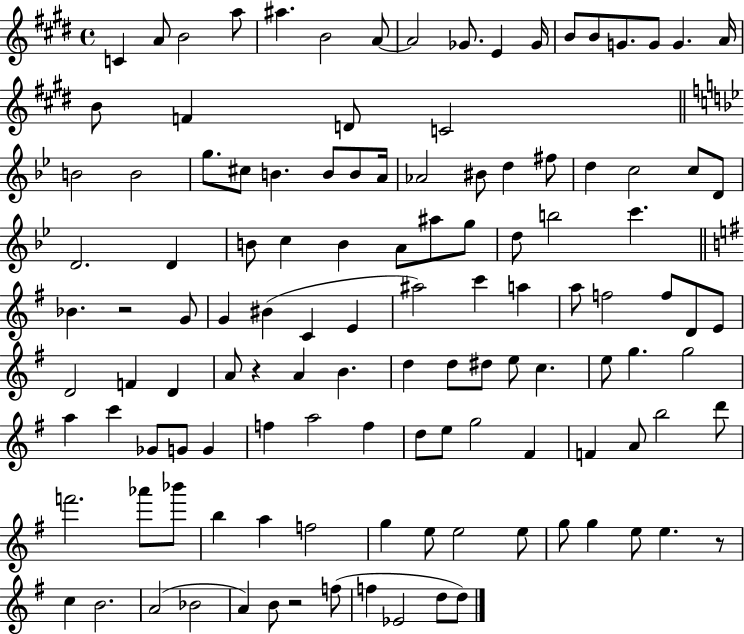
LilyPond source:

{
  \clef treble
  \time 4/4
  \defaultTimeSignature
  \key e \major
  c'4 a'8 b'2 a''8 | ais''4. b'2 a'8~ | a'2 ges'8. e'4 ges'16 | b'8 b'8 g'8. g'8 g'4. a'16 | \break b'8 f'4 d'8 c'2 | \bar "||" \break \key bes \major b'2 b'2 | g''8. cis''8 b'4. b'8 b'8 a'16 | aes'2 bis'8 d''4 fis''8 | d''4 c''2 c''8 d'8 | \break d'2. d'4 | b'8 c''4 b'4 a'8 ais''8 g''8 | d''8 b''2 c'''4. | \bar "||" \break \key e \minor bes'4. r2 g'8 | g'4 bis'4( c'4 e'4 | ais''2) c'''4 a''4 | a''8 f''2 f''8 d'8 e'8 | \break d'2 f'4 d'4 | a'8 r4 a'4 b'4. | d''4 d''8 dis''8 e''8 c''4. | e''8 g''4. g''2 | \break a''4 c'''4 ges'8 g'8 g'4 | f''4 a''2 f''4 | d''8 e''8 g''2 fis'4 | f'4 a'8 b''2 d'''8 | \break f'''2. aes'''8 bes'''8 | b''4 a''4 f''2 | g''4 e''8 e''2 e''8 | g''8 g''4 e''8 e''4. r8 | \break c''4 b'2. | a'2( bes'2 | a'4) b'8 r2 f''8( | f''4 ees'2 d''8 d''8) | \break \bar "|."
}